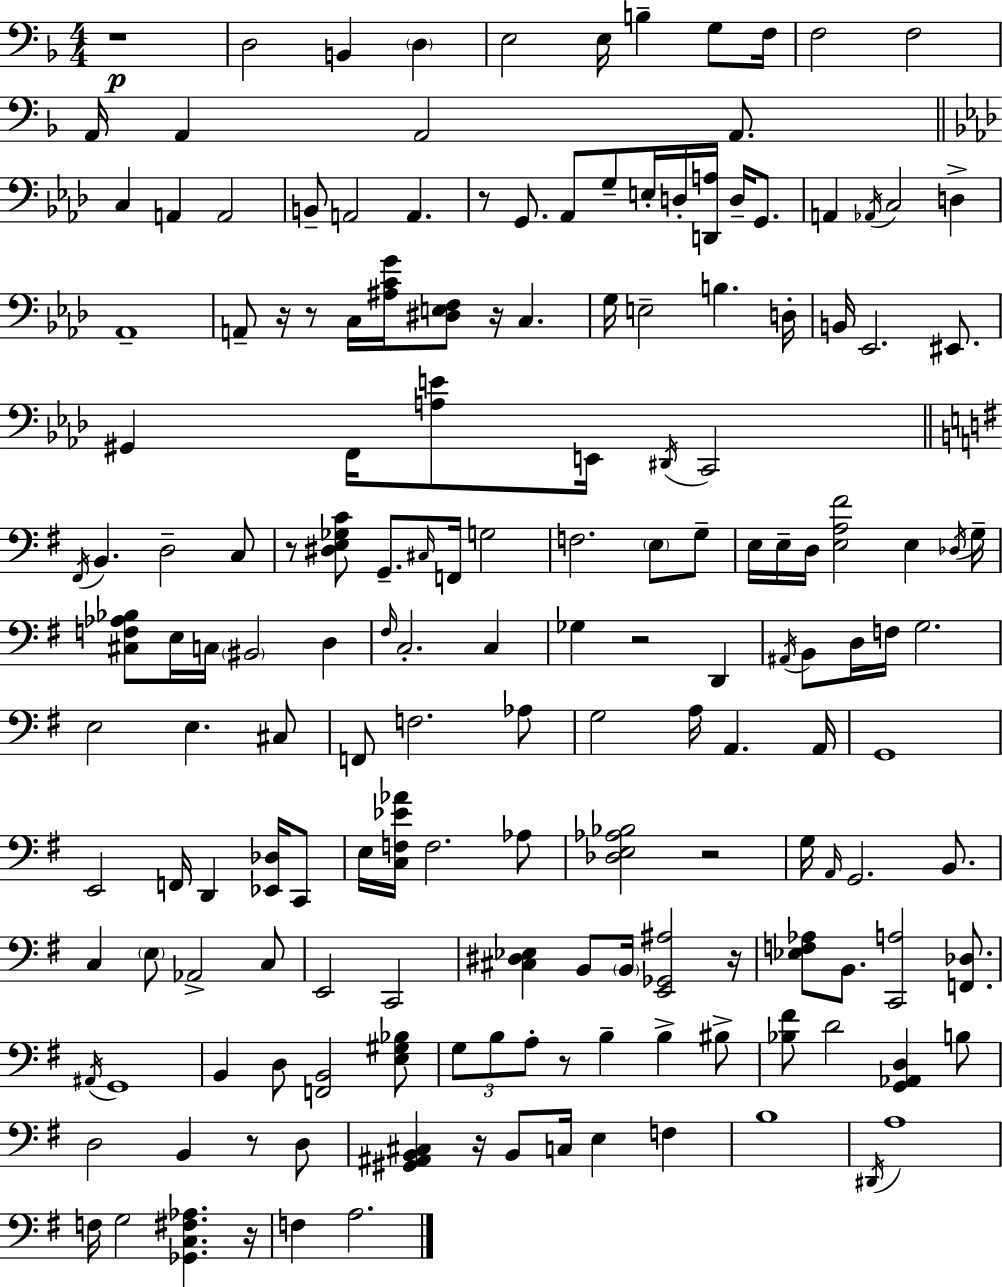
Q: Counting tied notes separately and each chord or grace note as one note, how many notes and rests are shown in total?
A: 169